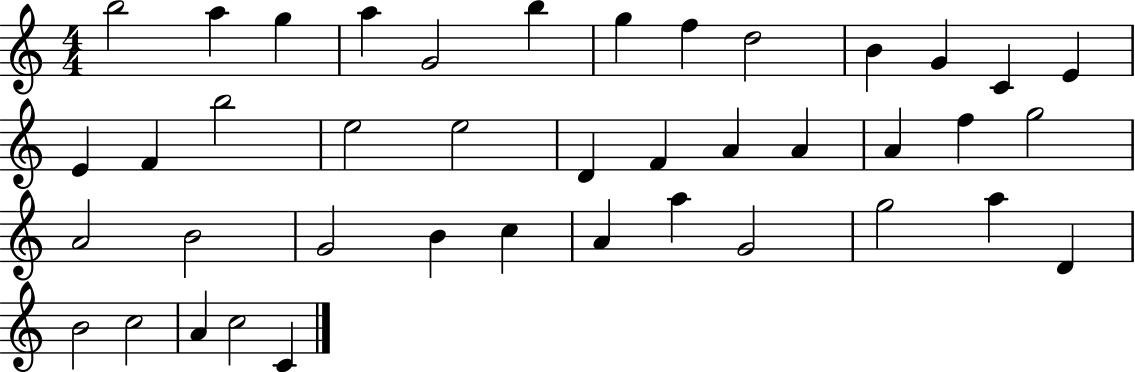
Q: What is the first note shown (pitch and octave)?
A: B5